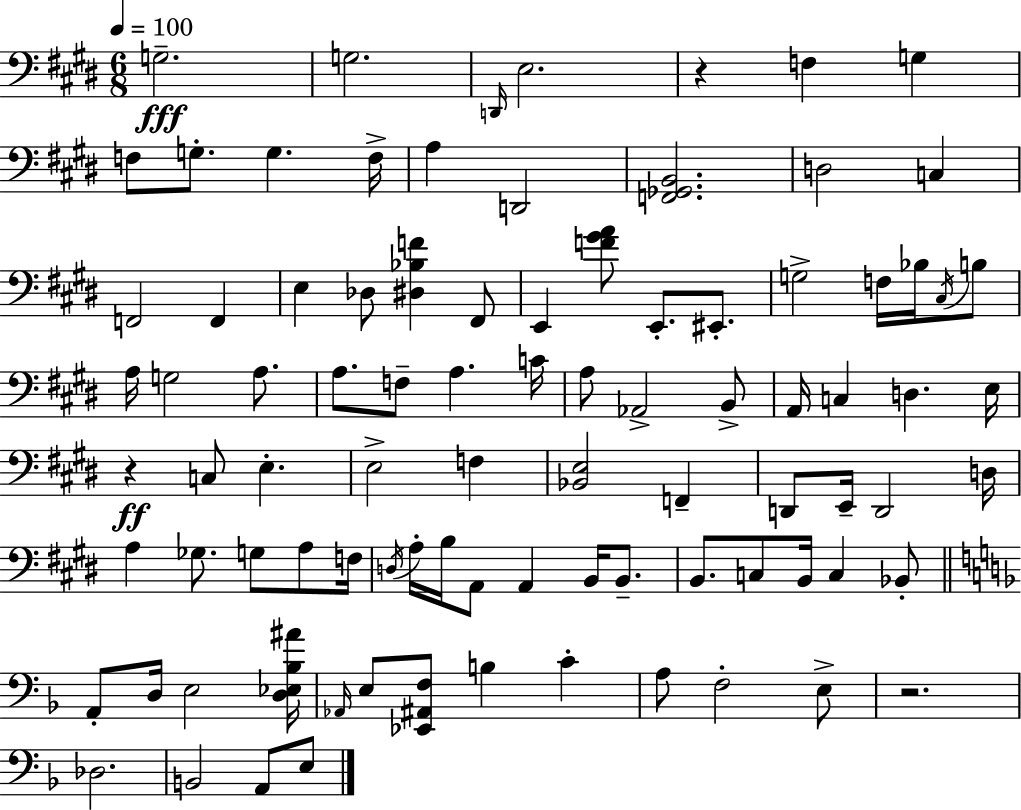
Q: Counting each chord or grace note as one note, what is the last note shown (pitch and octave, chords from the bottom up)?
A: E3